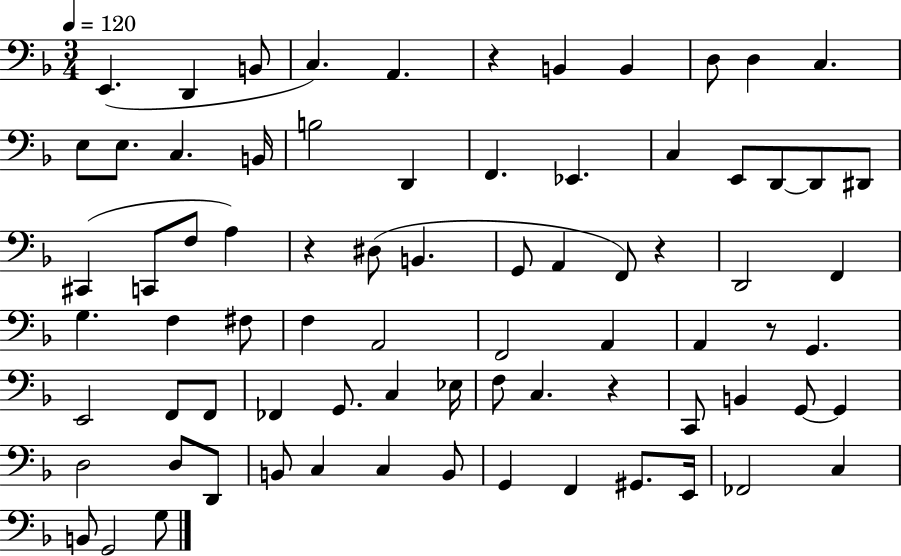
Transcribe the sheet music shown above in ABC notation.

X:1
T:
M:3/4
L:1/8
Q:1/4=120
K:F clef=bass
(E,,3 D,,2 =B,, | C,3) A,,3 | z2 =B,,2 =B,,2 | D, D,2 C,3 |
E, E,3/2 C,3 =B,,/2 | =B,4 D,,2 | F,,3 _E,,3 | C,2 E,, D,,- D,, ^D,, |
(^C,,2 =C,, F, A,2) | z2 (^D, =B,,3 | G,, A,,2 F,,) z2 | D,,4 F,,2 |
G,3 F,2 ^F, | F,2 A,,4 | F,,4 A,,2 | A,,2 z G,,3 |
E,,4 F,, F,, | _F,,2 G,,3/2 C,2 _E,/2 | F, C,3 z2 | C,, =B,,2 G,,- G,,2 |
D,4 D, D,, | =B,, C,2 C,2 =B,, | G,,2 F,,2 ^G,,3/2 E,,/2 | _F,,4 C,2 |
=B,, G,,4 G, |]